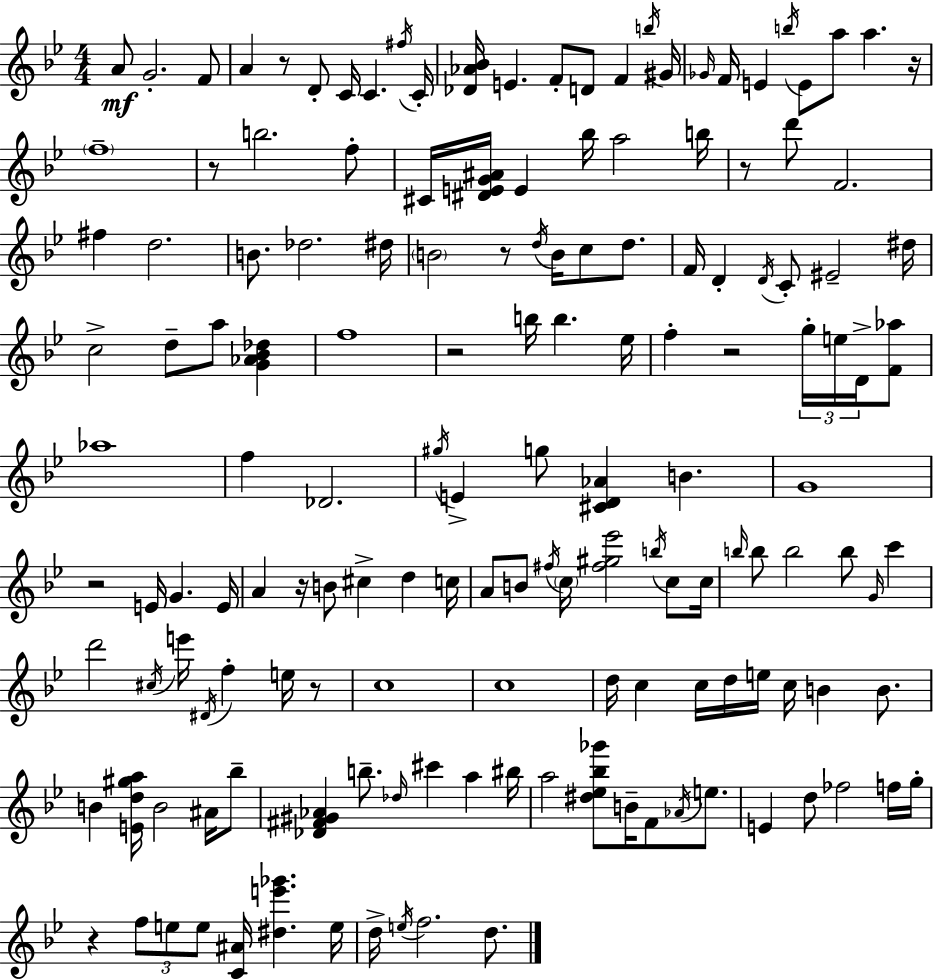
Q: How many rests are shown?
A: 11